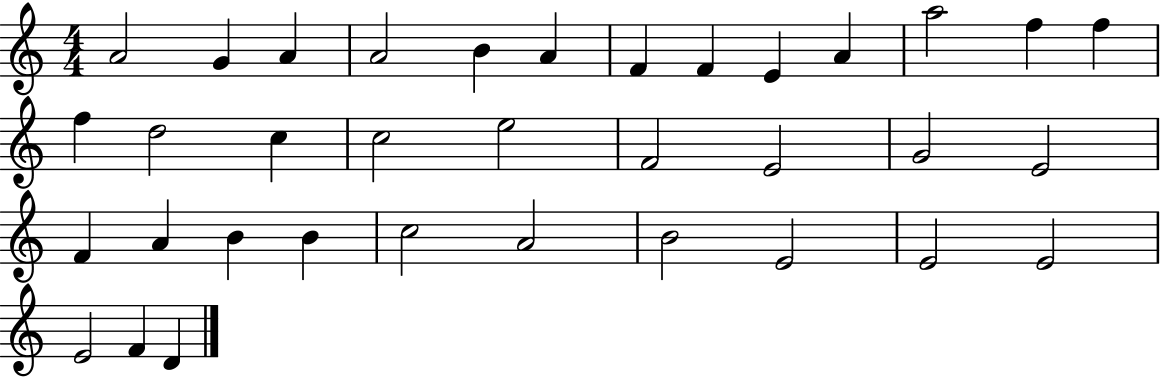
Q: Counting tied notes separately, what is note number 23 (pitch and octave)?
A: F4